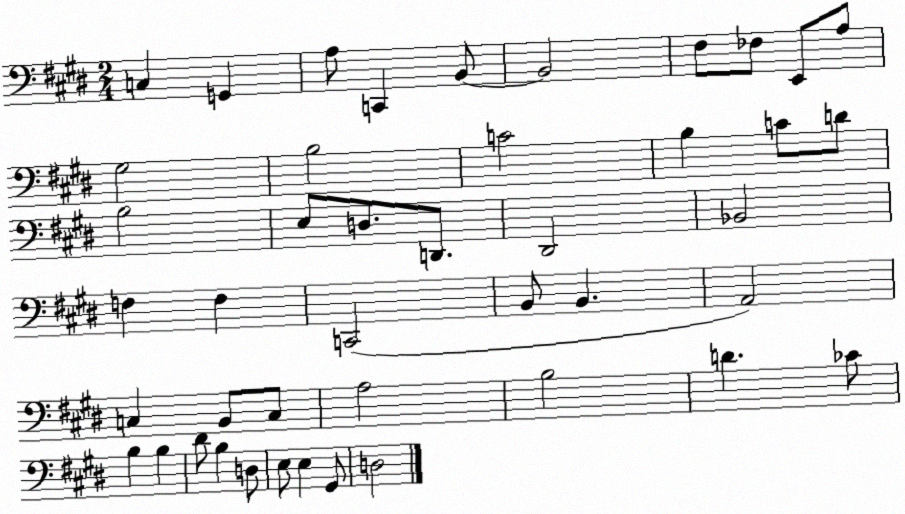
X:1
T:
M:2/4
L:1/8
K:E clef=bass
=C,2 =G,,2 | A, =C,,2 B,,- | B,,4 | F, _F, E,, A, |
G,4 | B,4 | =C4 | B,2 =C =D |
B,4 | E, =D,3/2 =D,,3/2 | D,,4 | _B,,4 |
=F,2 =F,2 | (=C,,4 | B,, B,,3 | A,,4) |
=C,2 B,, =C, | A,4 | B,4 | =D3 _C |
B,2 B,2 | D B,2 =D, | E, E,2 G,, | =D,4 |]